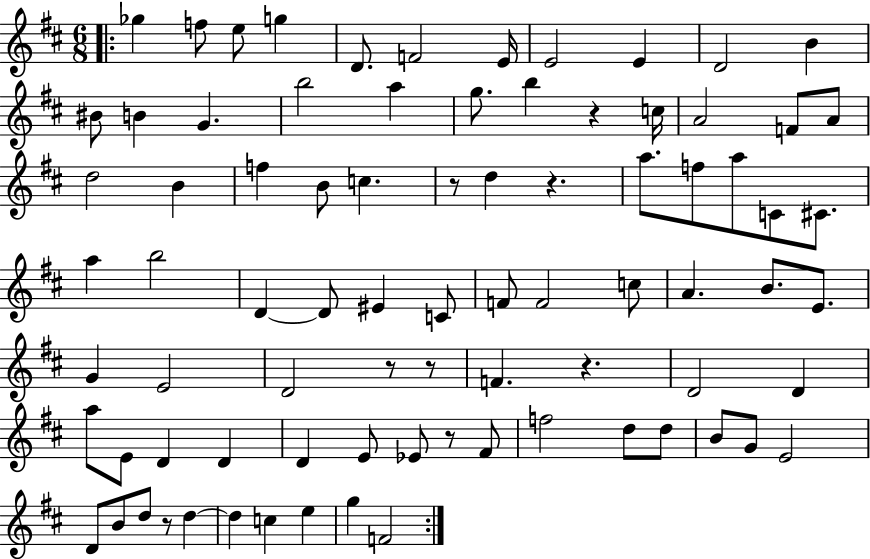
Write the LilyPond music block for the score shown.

{
  \clef treble
  \numericTimeSignature
  \time 6/8
  \key d \major
  \repeat volta 2 { \bar ".|:" ges''4 f''8 e''8 g''4 | d'8. f'2 e'16 | e'2 e'4 | d'2 b'4 | \break bis'8 b'4 g'4. | b''2 a''4 | g''8. b''4 r4 c''16 | a'2 f'8 a'8 | \break d''2 b'4 | f''4 b'8 c''4. | r8 d''4 r4. | a''8. f''8 a''8 c'8 cis'8. | \break a''4 b''2 | d'4~ d'8 eis'4 c'8 | f'8 f'2 c''8 | a'4. b'8. e'8. | \break g'4 e'2 | d'2 r8 r8 | f'4. r4. | d'2 d'4 | \break a''8 e'8 d'4 d'4 | d'4 e'8 ees'8 r8 fis'8 | f''2 d''8 d''8 | b'8 g'8 e'2 | \break d'8 b'8 d''8 r8 d''4~ | d''4 c''4 e''4 | g''4 f'2 | }
}